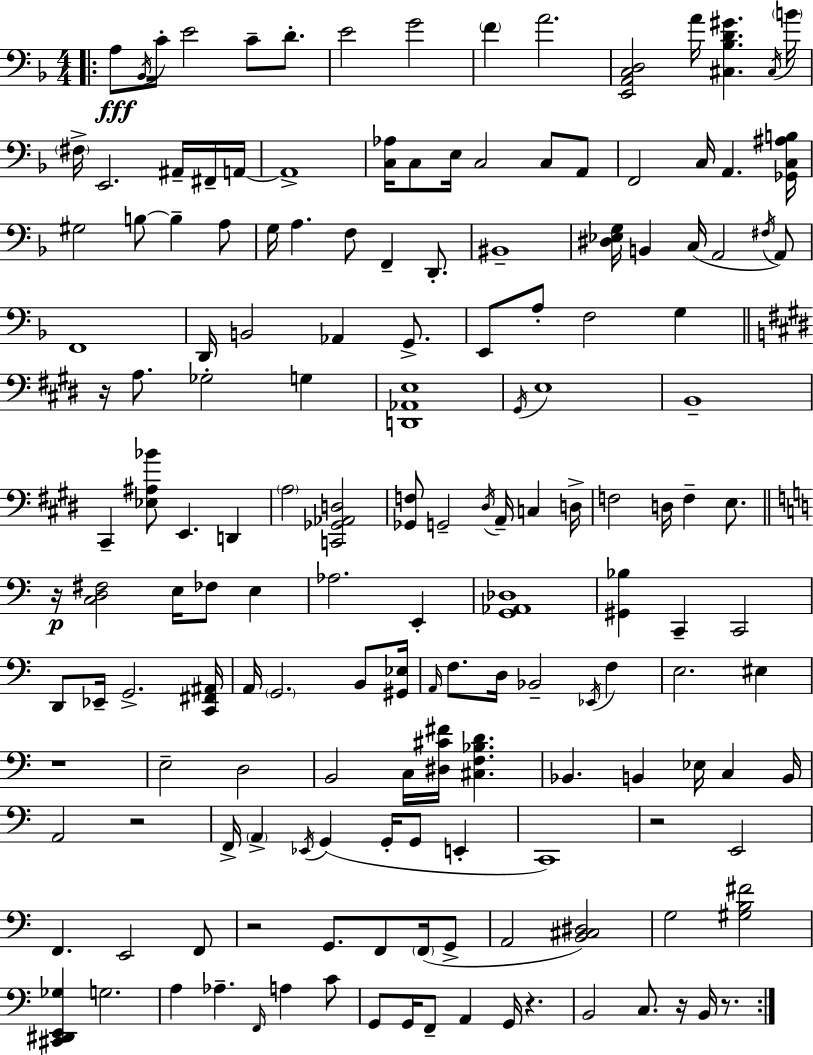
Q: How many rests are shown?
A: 9